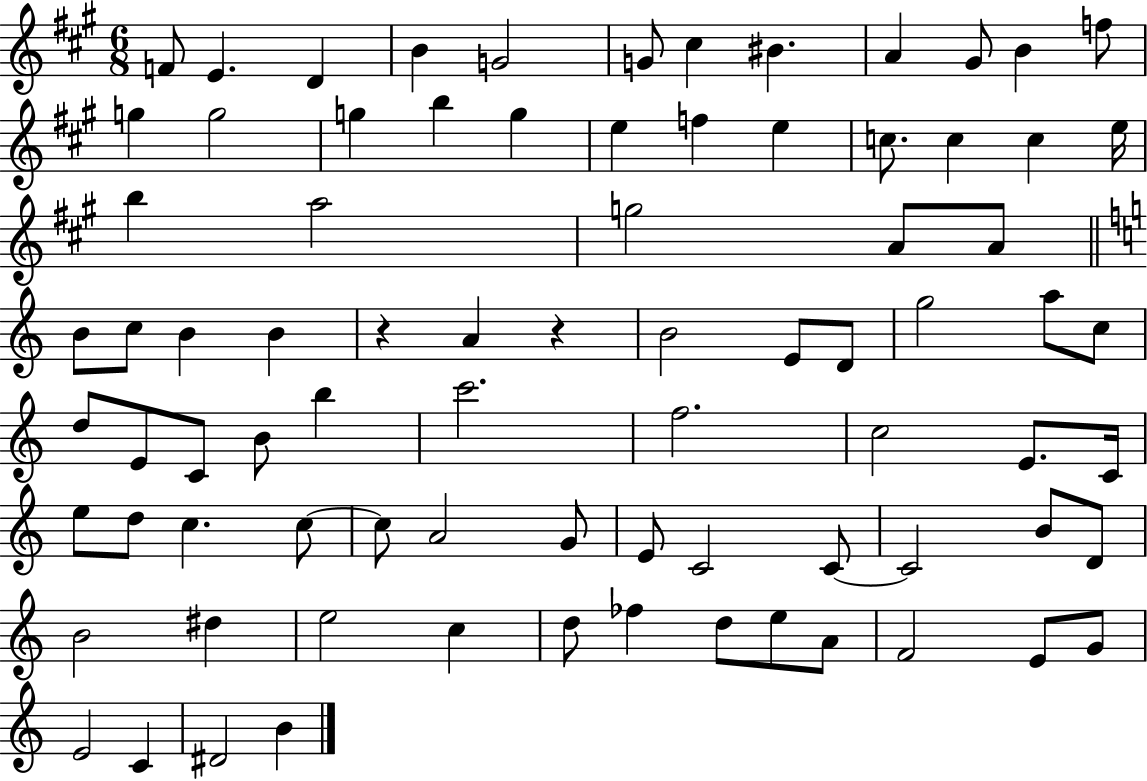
X:1
T:
M:6/8
L:1/8
K:A
=F E3 D2 | B2 =G4 | =G c2 ^B3 | A2 G B2 =f |
=g2 =g4 | =g2 b2 =g2 | e2 =f2 e2 | =c3/2 =c2 =c2 e/2 |
b2 a4 | =g4 A A ||
K:C
B c B2 B2 | z2 A2 z2 | B4 E D | g4 a c |
d E C B b2 | c'6 | f6 | c4 E3/2 C/2 |
e d c3 c- | c A4 G | E C4 C- | C4 B D |
B4 ^d2 | e4 c2 | d _f2 d e A | F4 E G |
E4 C2 | ^D4 B2 |]